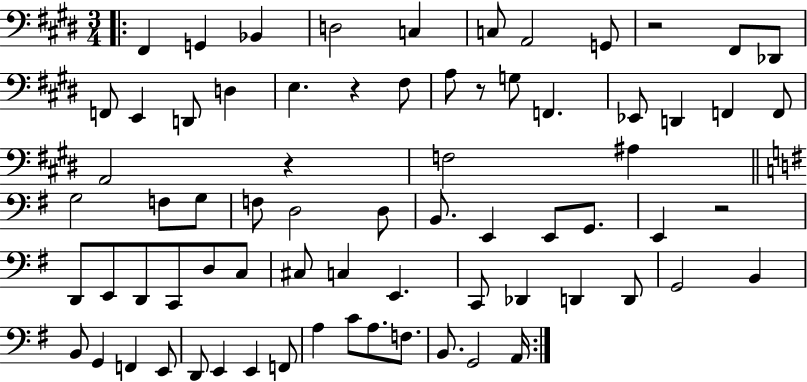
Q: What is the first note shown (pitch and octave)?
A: F#2